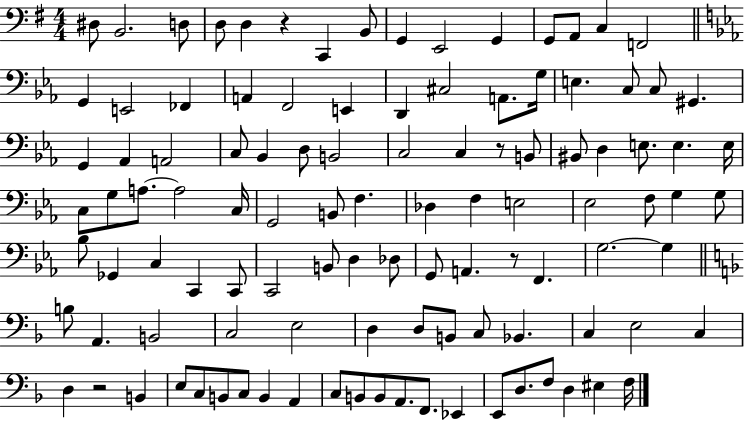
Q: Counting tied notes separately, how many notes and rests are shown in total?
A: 109